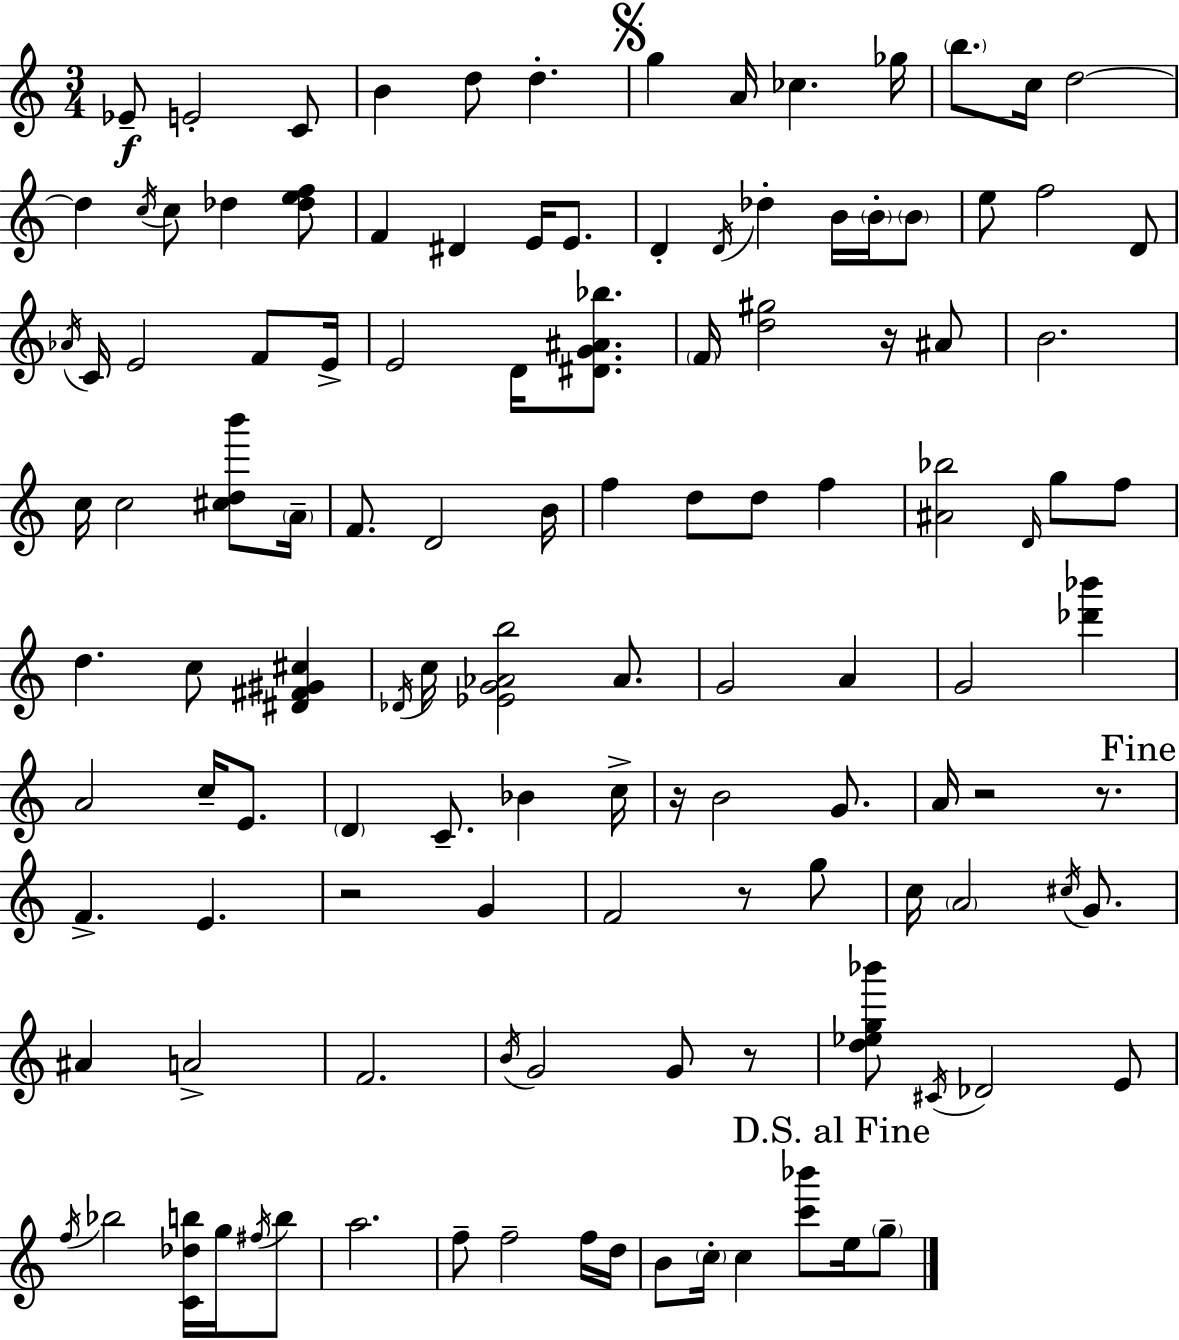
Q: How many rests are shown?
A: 7